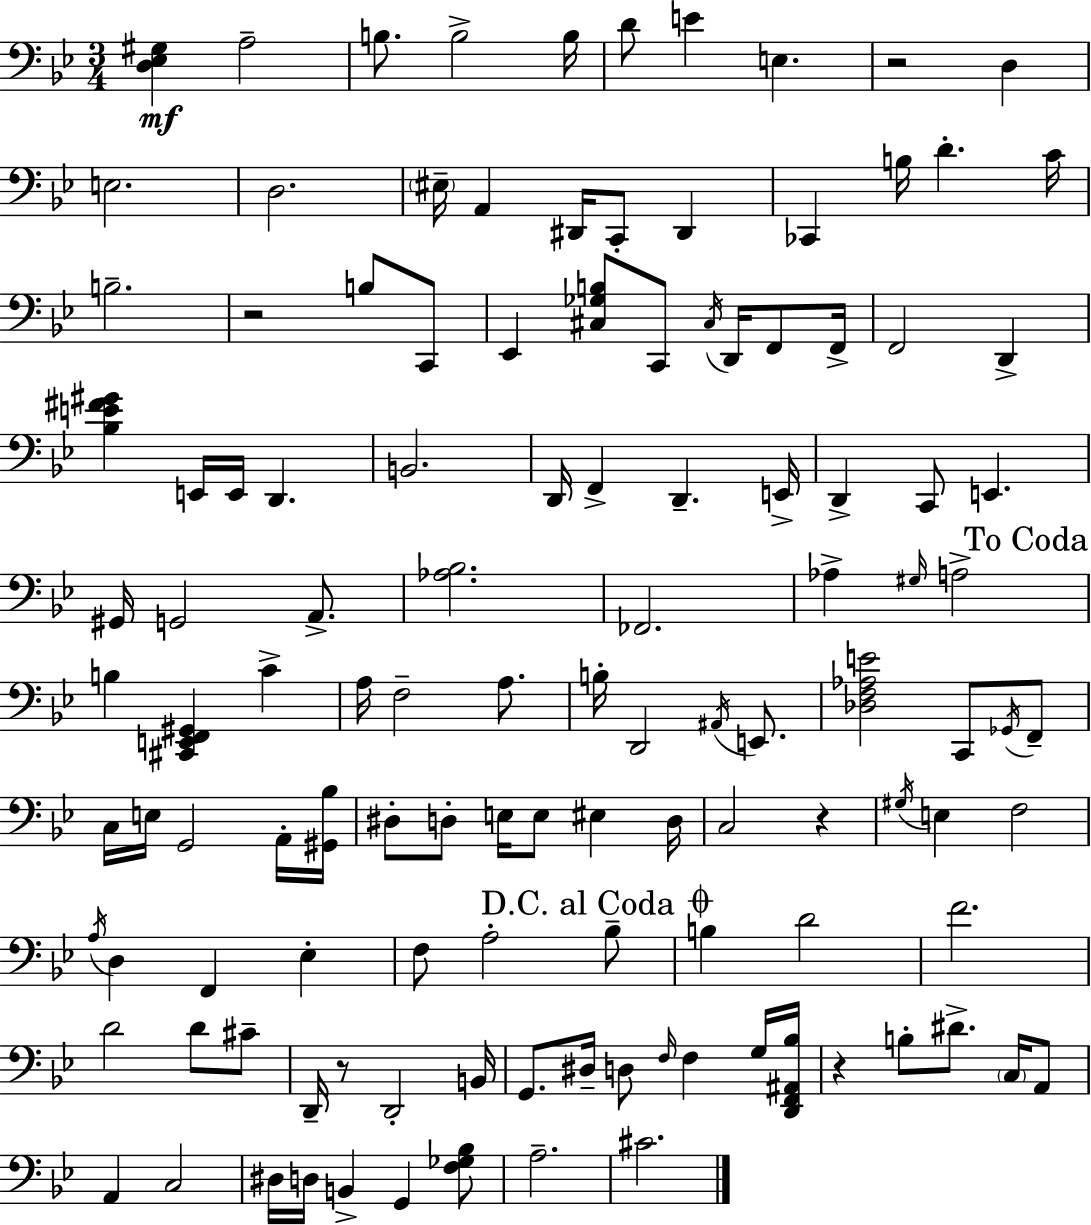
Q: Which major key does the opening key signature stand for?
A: Bb major